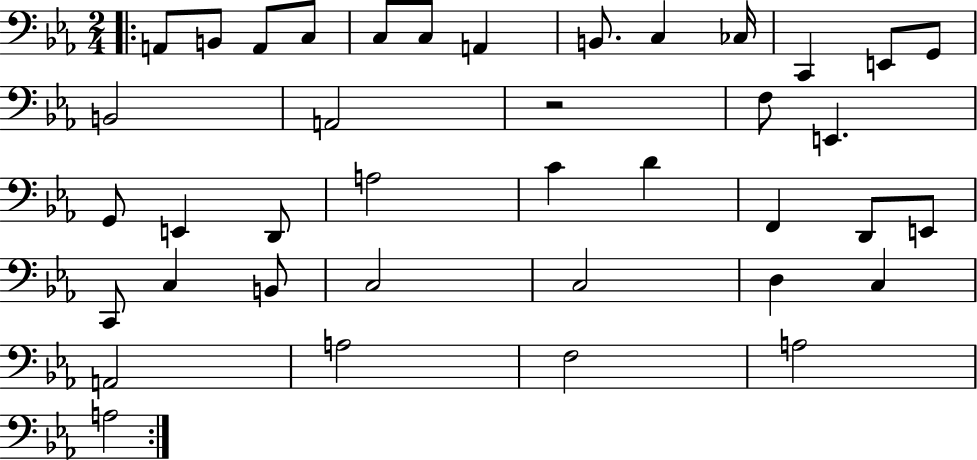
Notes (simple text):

A2/e B2/e A2/e C3/e C3/e C3/e A2/q B2/e. C3/q Cb3/s C2/q E2/e G2/e B2/h A2/h R/h F3/e E2/q. G2/e E2/q D2/e A3/h C4/q D4/q F2/q D2/e E2/e C2/e C3/q B2/e C3/h C3/h D3/q C3/q A2/h A3/h F3/h A3/h A3/h